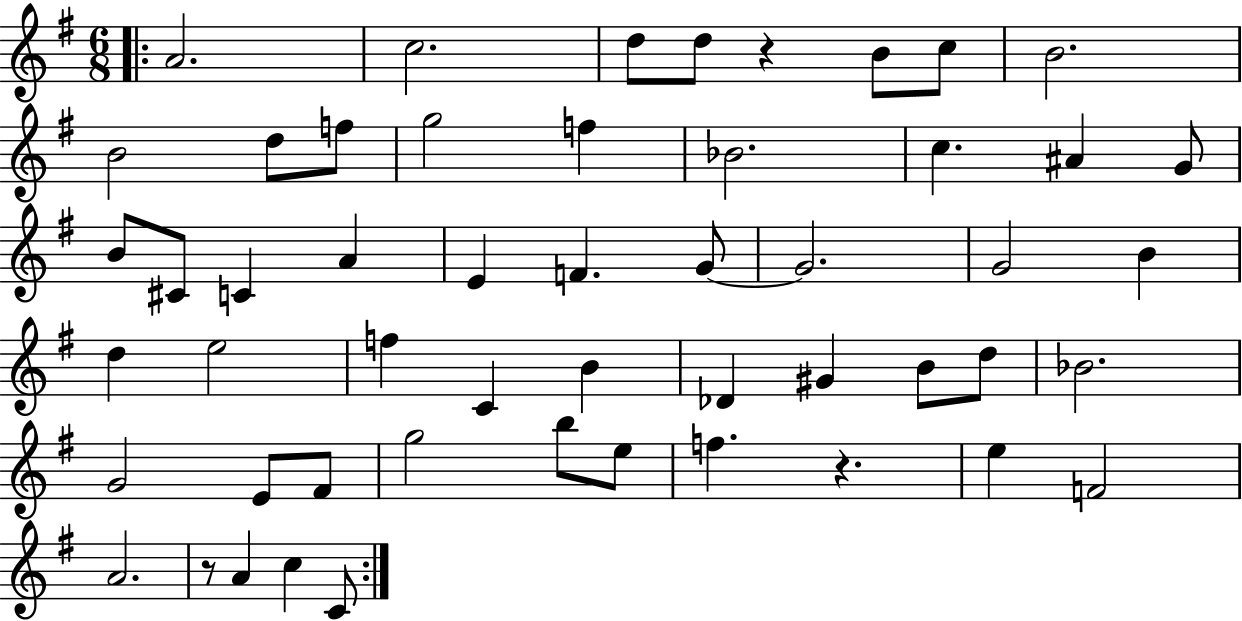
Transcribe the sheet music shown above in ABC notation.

X:1
T:
M:6/8
L:1/8
K:G
|: A6 | c6 | d d z2 B c | B6 |
B4 d =f | g4 =f2 | _B6 | c3 ^A2 G |
B ^C =C2 A2 | E2 =F3 G- | G6 | G4 B2 |
d2 e4 | =f2 C2 B2 | _D2 ^G2 B =d | _B6 |
G4 E F | g4 b e | =f3 z3 | e2 =F4 |
A6 | z A2 c2 C :|